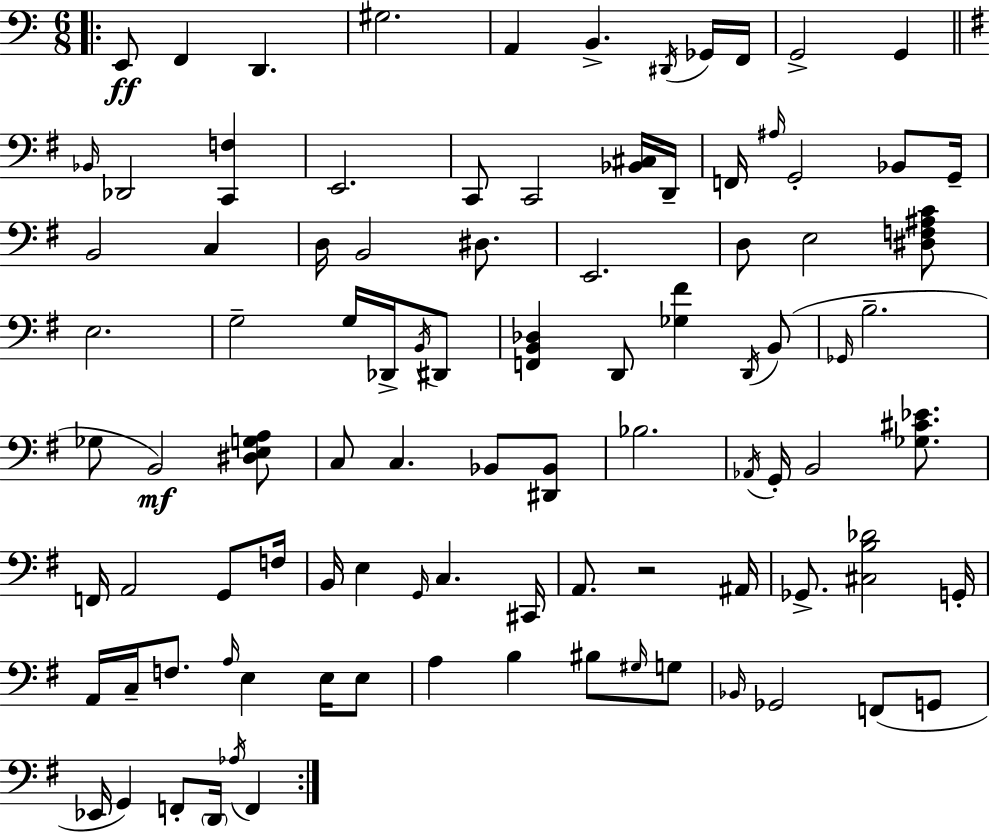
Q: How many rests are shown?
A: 1